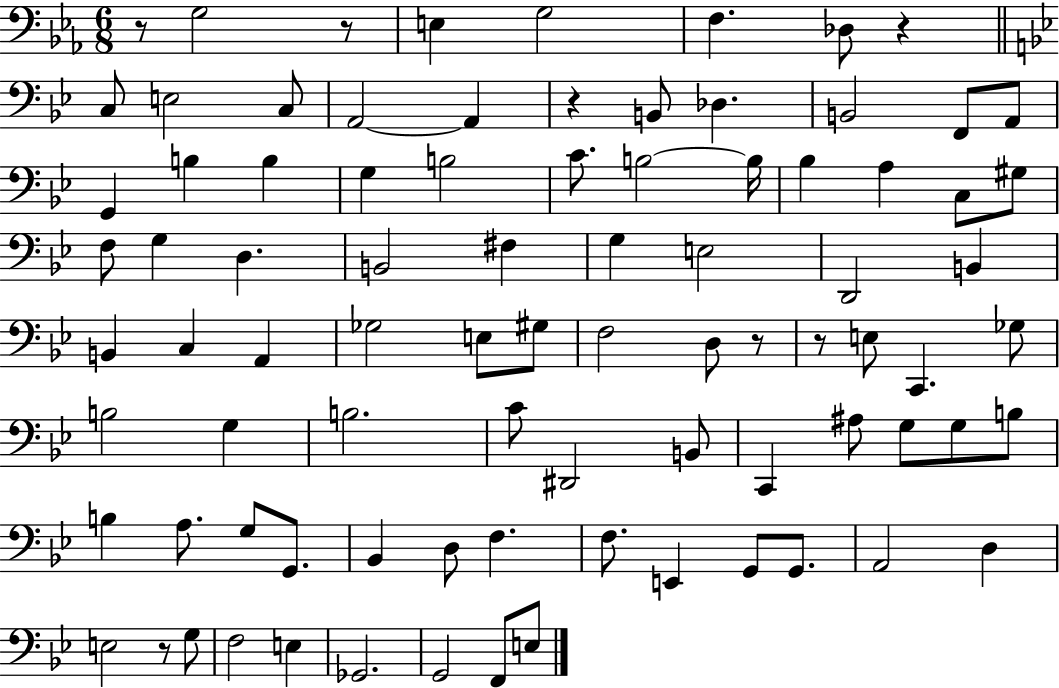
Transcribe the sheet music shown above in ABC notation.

X:1
T:
M:6/8
L:1/8
K:Eb clef=bass
z G,4 z | =E,2 G,4 | F,3 _D, z2 ||
K:Gm clef=bass
C, =E,4 C, | A,,4- A,,2 | z2 =B,, _D,3 | =B,,4 F,, A,, |
G,,2 =B,2 =B,2 | G,2 =B,4 | C3/2 =B,4- =B,/2 | B,2 A,2 C, ^G, |
F, G,2 D,3 | =B,,4 ^F,2 | G,2 =E,4 | D,,4 =B,,2 |
=B,,2 C,2 A,,2 | _G,4 =E, ^G, | F,4 D, z | z =E, C,,3 _G, |
=B,4 G,2 | =B,6 | C ^D,,4 =B,, | C,,2 ^A, G, G, =B, |
=B,2 A,3/2 G, G,,3/2 | B,,2 D, F,3 | F,3/2 =E,,2 G,, G,,3/2 | A,,4 D,2 |
=E,4 z G, | F,4 =E,2 | _G,,6 | G,,4 F,, =E, |]